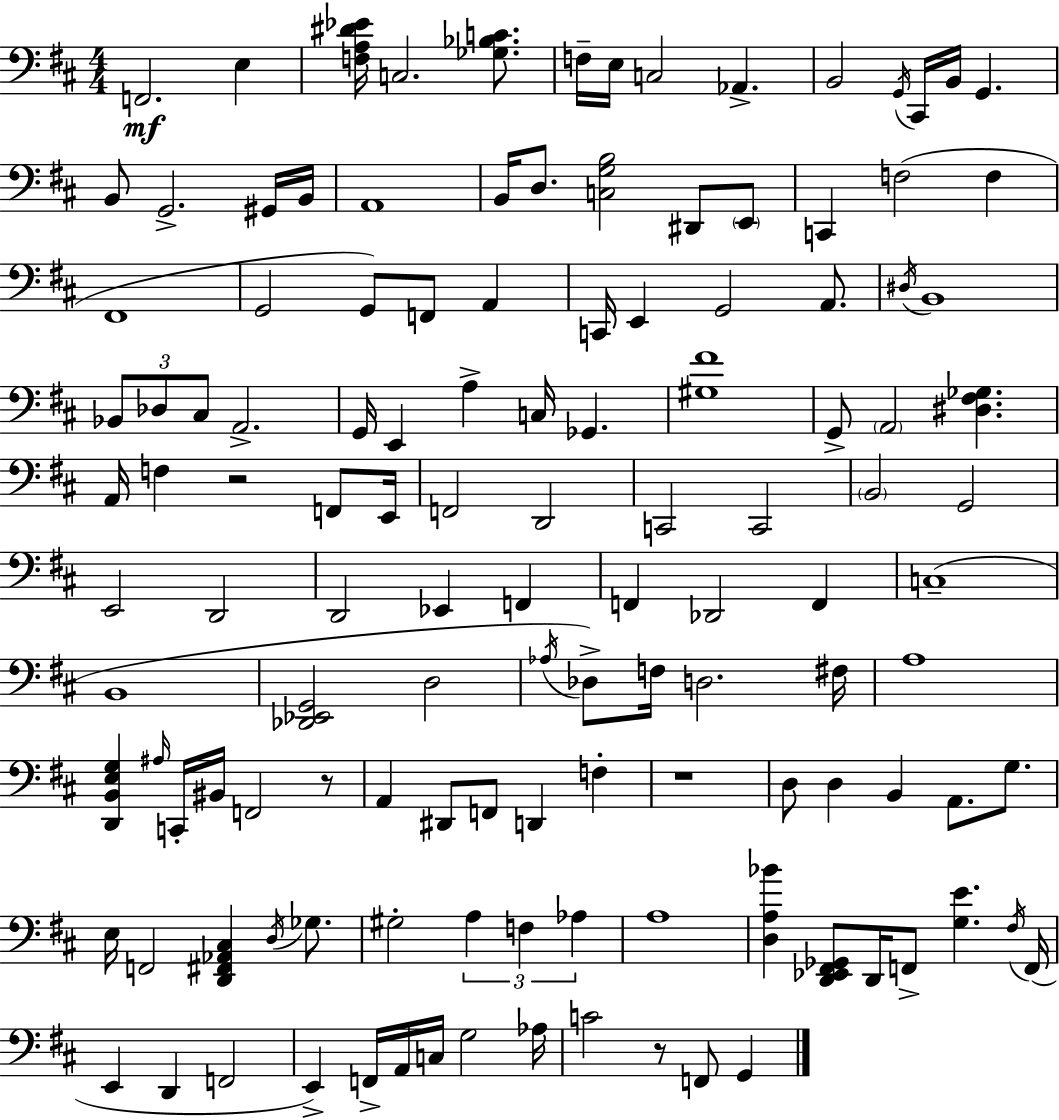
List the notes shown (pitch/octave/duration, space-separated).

F2/h. E3/q [F3,A3,D#4,Eb4]/s C3/h. [Gb3,Bb3,C4]/e. F3/s E3/s C3/h Ab2/q. B2/h {G2/s} C#2/s B2/s G2/q. B2/e G2/h. G#2/s B2/s A2/w B2/s D3/e. [C3,G3,B3]/h D#2/e E2/e C2/q F3/h F3/q F#2/w G2/h G2/e F2/e A2/q C2/s E2/q G2/h A2/e. {D#3/s} B2/w 3(Bb2/e Db3/e C#3/e) A2/h. G2/s E2/q A3/q C3/s Gb2/q. [G#3,F#4]/w G2/e A2/h [D#3,F#3,Gb3]/q. A2/s F3/q R/h F2/e E2/s F2/h D2/h C2/h C2/h B2/h G2/h E2/h D2/h D2/h Eb2/q F2/q F2/q Db2/h F2/q C3/w B2/w [Db2,Eb2,G2]/h D3/h {Ab3/s} Db3/e F3/s D3/h. F#3/s A3/w [D2,B2,E3,G3]/q {A#3/s} C2/s B#2/s F2/h R/e A2/q D#2/e F2/e D2/q F3/q R/w D3/e D3/q B2/q A2/e. G3/e. E3/s F2/h [D2,F#2,Ab2,C#3]/q {D3/s} Gb3/e. G#3/h 3(A3/q F3/q Ab3/q) A3/w [D3,A3,Bb4]/q [D2,Eb2,F#2,Gb2]/e D2/s F2/e [G3,E4]/q. {F#3/s} F2/s E2/q D2/q F2/h E2/q F2/s A2/s C3/s G3/h Ab3/s C4/h R/e F2/e G2/q